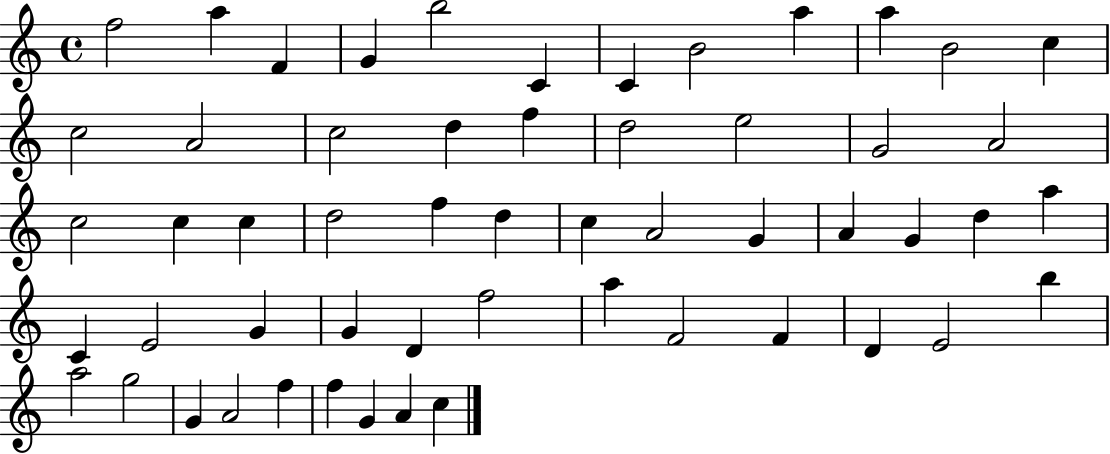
{
  \clef treble
  \time 4/4
  \defaultTimeSignature
  \key c \major
  f''2 a''4 f'4 | g'4 b''2 c'4 | c'4 b'2 a''4 | a''4 b'2 c''4 | \break c''2 a'2 | c''2 d''4 f''4 | d''2 e''2 | g'2 a'2 | \break c''2 c''4 c''4 | d''2 f''4 d''4 | c''4 a'2 g'4 | a'4 g'4 d''4 a''4 | \break c'4 e'2 g'4 | g'4 d'4 f''2 | a''4 f'2 f'4 | d'4 e'2 b''4 | \break a''2 g''2 | g'4 a'2 f''4 | f''4 g'4 a'4 c''4 | \bar "|."
}